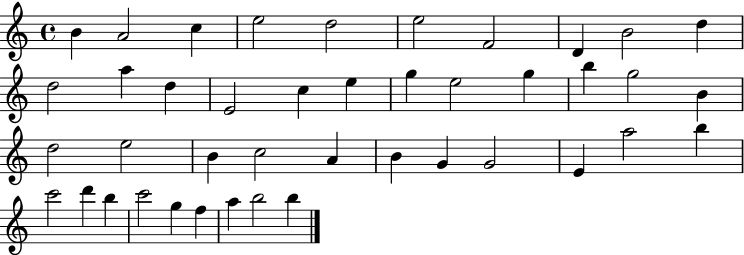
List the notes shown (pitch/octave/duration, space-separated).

B4/q A4/h C5/q E5/h D5/h E5/h F4/h D4/q B4/h D5/q D5/h A5/q D5/q E4/h C5/q E5/q G5/q E5/h G5/q B5/q G5/h B4/q D5/h E5/h B4/q C5/h A4/q B4/q G4/q G4/h E4/q A5/h B5/q C6/h D6/q B5/q C6/h G5/q F5/q A5/q B5/h B5/q